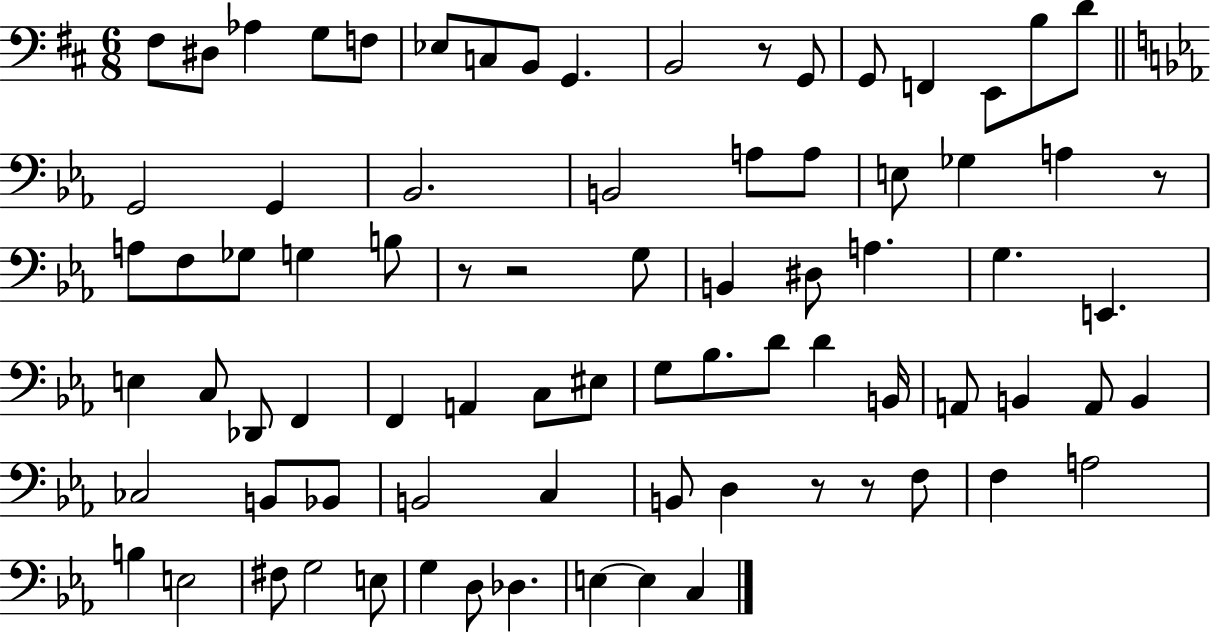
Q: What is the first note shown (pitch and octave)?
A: F#3